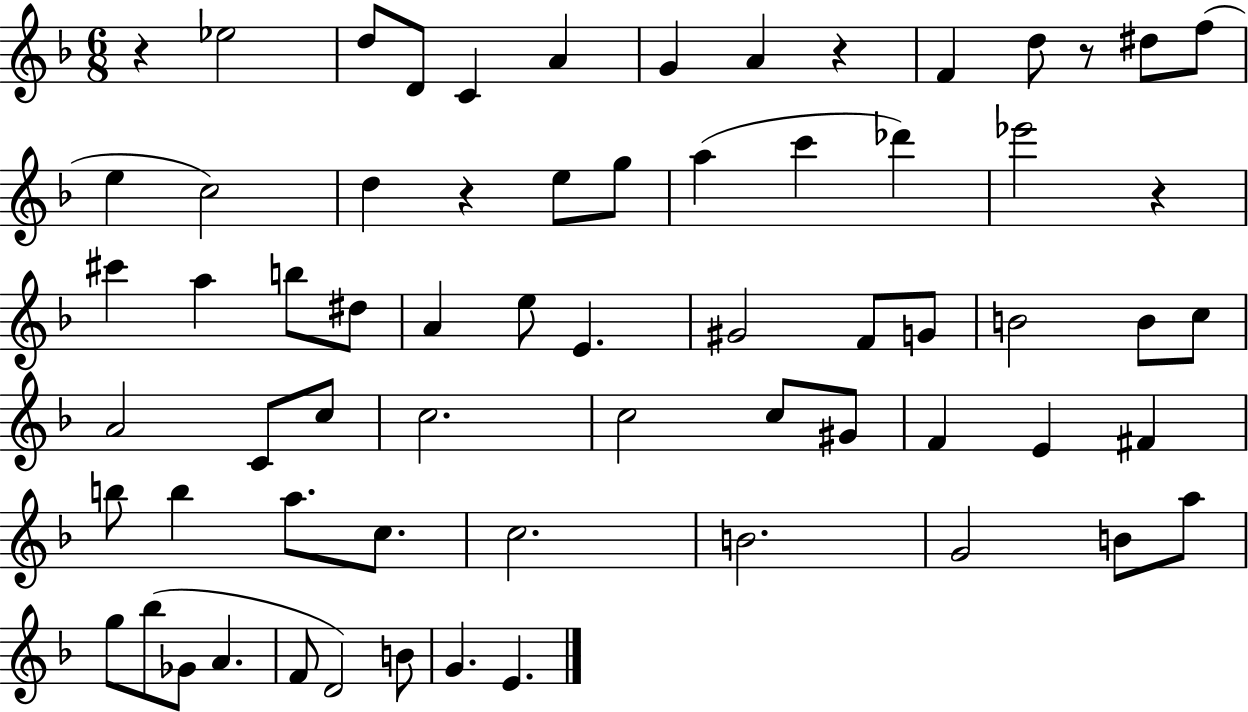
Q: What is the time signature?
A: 6/8